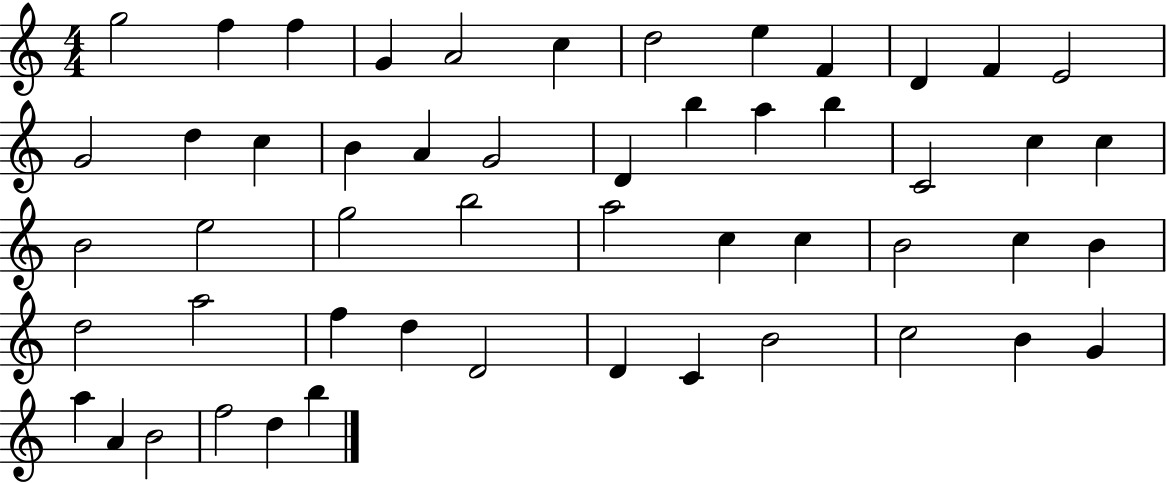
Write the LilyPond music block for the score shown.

{
  \clef treble
  \numericTimeSignature
  \time 4/4
  \key c \major
  g''2 f''4 f''4 | g'4 a'2 c''4 | d''2 e''4 f'4 | d'4 f'4 e'2 | \break g'2 d''4 c''4 | b'4 a'4 g'2 | d'4 b''4 a''4 b''4 | c'2 c''4 c''4 | \break b'2 e''2 | g''2 b''2 | a''2 c''4 c''4 | b'2 c''4 b'4 | \break d''2 a''2 | f''4 d''4 d'2 | d'4 c'4 b'2 | c''2 b'4 g'4 | \break a''4 a'4 b'2 | f''2 d''4 b''4 | \bar "|."
}